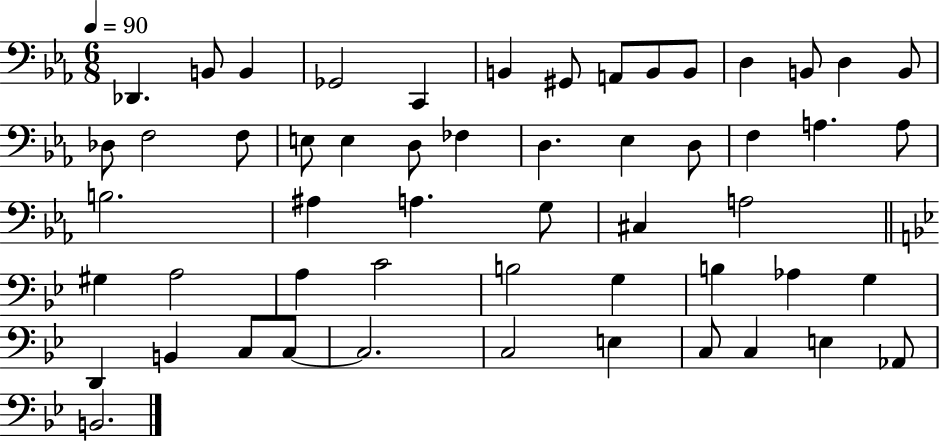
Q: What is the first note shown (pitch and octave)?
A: Db2